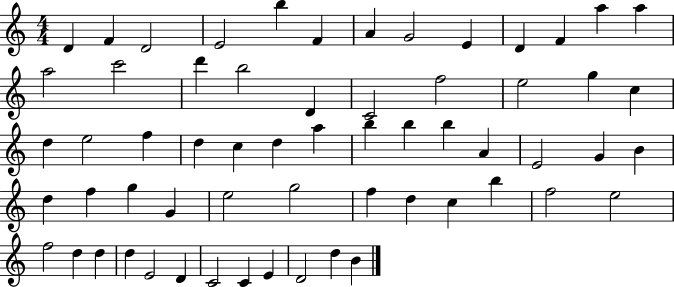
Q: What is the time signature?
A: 4/4